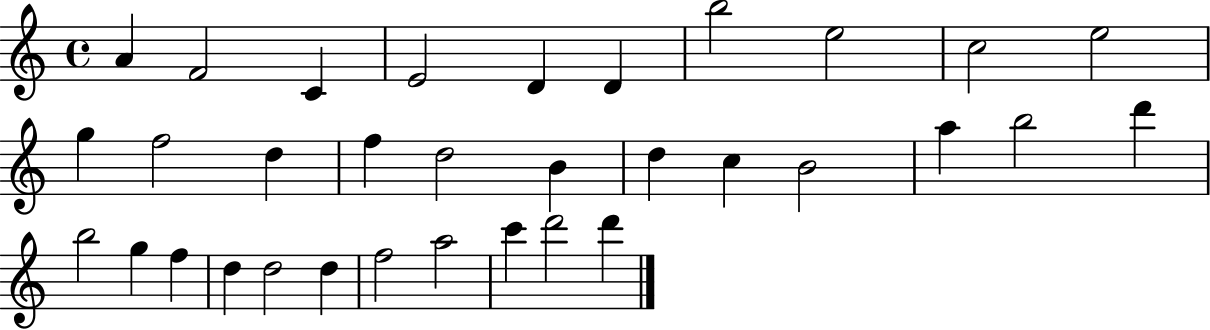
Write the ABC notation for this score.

X:1
T:
M:C
L:1/8
K:C
A2 F4 C2 | E4 D2 D2 | b4 e4 | c4 e4 |
g2 f4 d2 | f2 d4 B2 | d2 c2 B4 | a2 b4 d'2 |
b4 g2 f2 | d2 d4 d2 | f4 a4 | c'2 d'4 d'2 |]